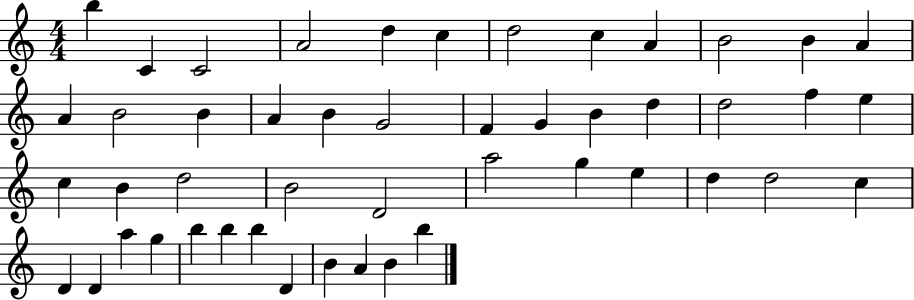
B5/q C4/q C4/h A4/h D5/q C5/q D5/h C5/q A4/q B4/h B4/q A4/q A4/q B4/h B4/q A4/q B4/q G4/h F4/q G4/q B4/q D5/q D5/h F5/q E5/q C5/q B4/q D5/h B4/h D4/h A5/h G5/q E5/q D5/q D5/h C5/q D4/q D4/q A5/q G5/q B5/q B5/q B5/q D4/q B4/q A4/q B4/q B5/q